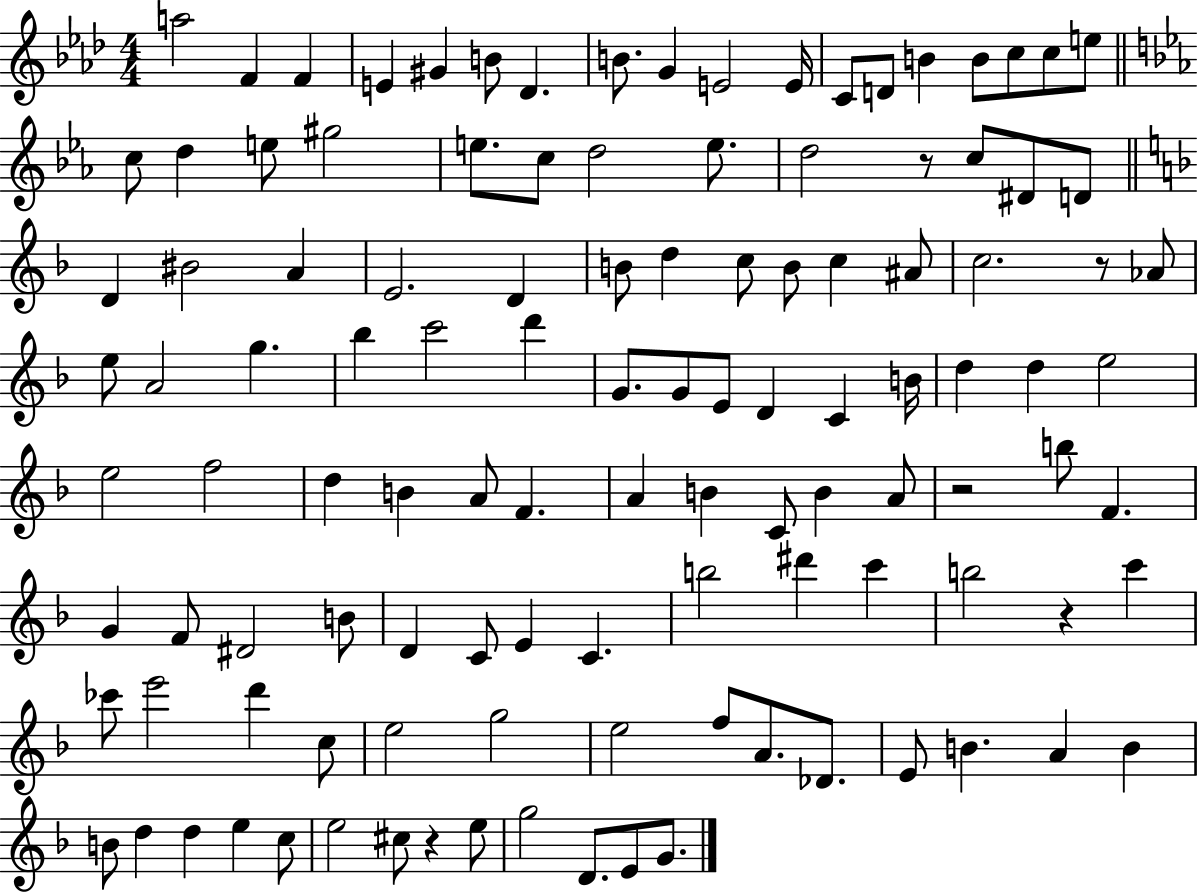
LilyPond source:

{
  \clef treble
  \numericTimeSignature
  \time 4/4
  \key aes \major
  a''2 f'4 f'4 | e'4 gis'4 b'8 des'4. | b'8. g'4 e'2 e'16 | c'8 d'8 b'4 b'8 c''8 c''8 e''8 | \break \bar "||" \break \key ees \major c''8 d''4 e''8 gis''2 | e''8. c''8 d''2 e''8. | d''2 r8 c''8 dis'8 d'8 | \bar "||" \break \key f \major d'4 bis'2 a'4 | e'2. d'4 | b'8 d''4 c''8 b'8 c''4 ais'8 | c''2. r8 aes'8 | \break e''8 a'2 g''4. | bes''4 c'''2 d'''4 | g'8. g'8 e'8 d'4 c'4 b'16 | d''4 d''4 e''2 | \break e''2 f''2 | d''4 b'4 a'8 f'4. | a'4 b'4 c'8 b'4 a'8 | r2 b''8 f'4. | \break g'4 f'8 dis'2 b'8 | d'4 c'8 e'4 c'4. | b''2 dis'''4 c'''4 | b''2 r4 c'''4 | \break ces'''8 e'''2 d'''4 c''8 | e''2 g''2 | e''2 f''8 a'8. des'8. | e'8 b'4. a'4 b'4 | \break b'8 d''4 d''4 e''4 c''8 | e''2 cis''8 r4 e''8 | g''2 d'8. e'8 g'8. | \bar "|."
}